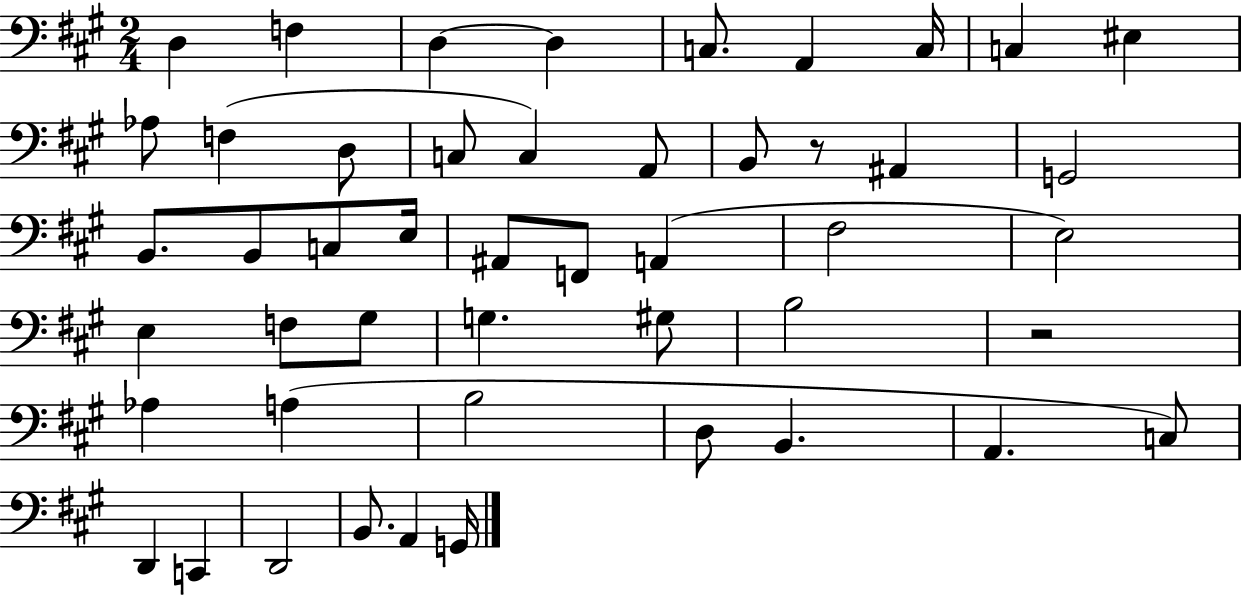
X:1
T:
M:2/4
L:1/8
K:A clef=bass
D,2 =F,2 | D,2- D,2 | =C,3/2 A,,2 =C,/2 | =C,2 ^E,2 |
_A, (=F,2 D, | =C, =C,2) A,, | B,, z ^A,,2 | =G,,4 |
B,,3/2 B,, =C, E,/2 | ^A,, =F,, (=A,,2 | F,4 | E,4) |
E,2 =F, G, | =G,3 ^G, | B,4 | z4 |
_A,2 (=A,2 | B,4 | D, B,,3 | A,,3 =C,) |
D,,2 =C,,2 | D,,4 | B,,3/2 A,,2 =G,,/2 |]